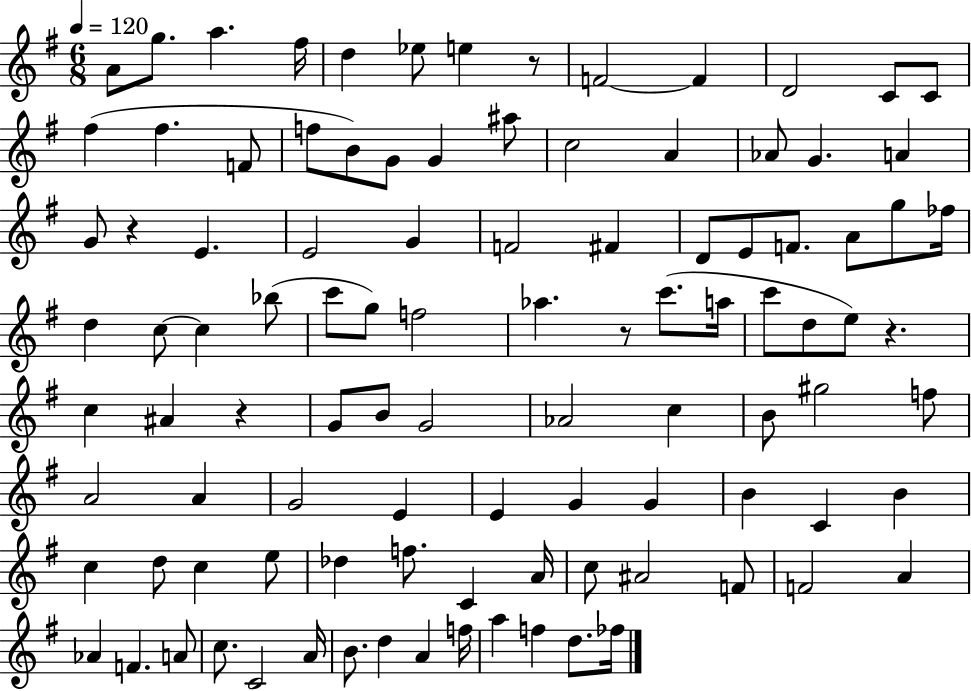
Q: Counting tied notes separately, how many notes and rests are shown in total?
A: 102